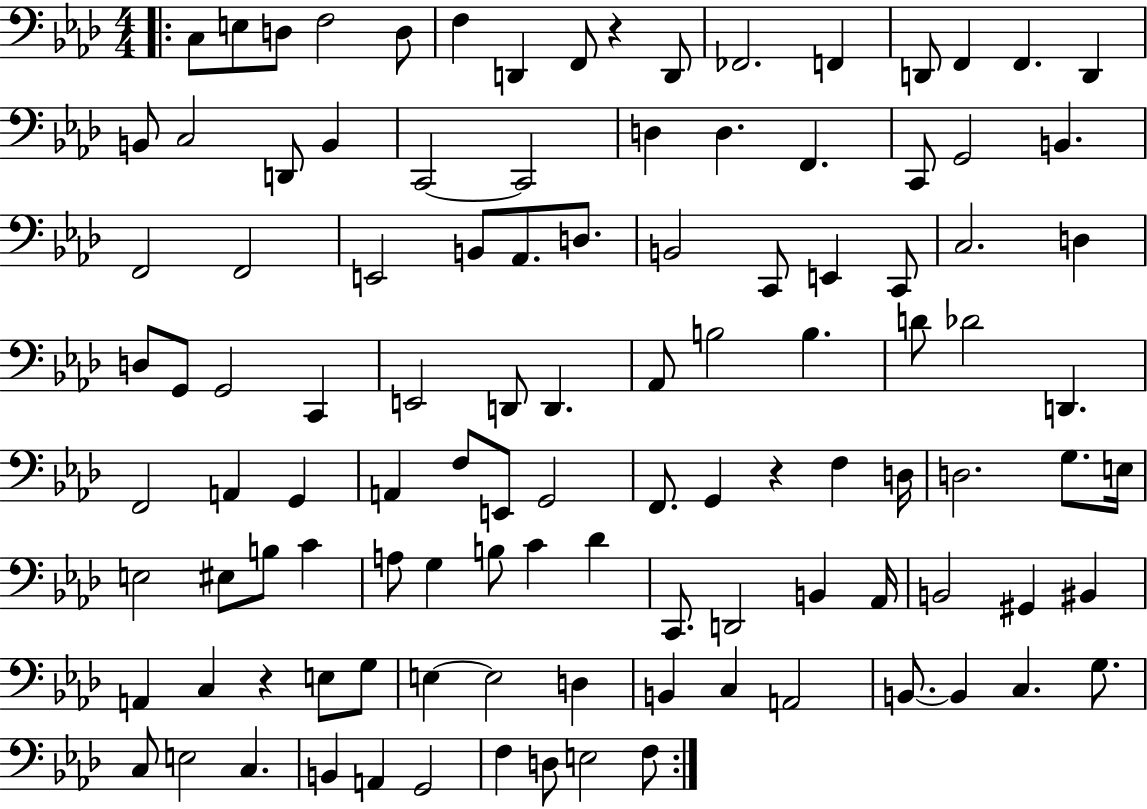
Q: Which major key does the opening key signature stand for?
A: Ab major